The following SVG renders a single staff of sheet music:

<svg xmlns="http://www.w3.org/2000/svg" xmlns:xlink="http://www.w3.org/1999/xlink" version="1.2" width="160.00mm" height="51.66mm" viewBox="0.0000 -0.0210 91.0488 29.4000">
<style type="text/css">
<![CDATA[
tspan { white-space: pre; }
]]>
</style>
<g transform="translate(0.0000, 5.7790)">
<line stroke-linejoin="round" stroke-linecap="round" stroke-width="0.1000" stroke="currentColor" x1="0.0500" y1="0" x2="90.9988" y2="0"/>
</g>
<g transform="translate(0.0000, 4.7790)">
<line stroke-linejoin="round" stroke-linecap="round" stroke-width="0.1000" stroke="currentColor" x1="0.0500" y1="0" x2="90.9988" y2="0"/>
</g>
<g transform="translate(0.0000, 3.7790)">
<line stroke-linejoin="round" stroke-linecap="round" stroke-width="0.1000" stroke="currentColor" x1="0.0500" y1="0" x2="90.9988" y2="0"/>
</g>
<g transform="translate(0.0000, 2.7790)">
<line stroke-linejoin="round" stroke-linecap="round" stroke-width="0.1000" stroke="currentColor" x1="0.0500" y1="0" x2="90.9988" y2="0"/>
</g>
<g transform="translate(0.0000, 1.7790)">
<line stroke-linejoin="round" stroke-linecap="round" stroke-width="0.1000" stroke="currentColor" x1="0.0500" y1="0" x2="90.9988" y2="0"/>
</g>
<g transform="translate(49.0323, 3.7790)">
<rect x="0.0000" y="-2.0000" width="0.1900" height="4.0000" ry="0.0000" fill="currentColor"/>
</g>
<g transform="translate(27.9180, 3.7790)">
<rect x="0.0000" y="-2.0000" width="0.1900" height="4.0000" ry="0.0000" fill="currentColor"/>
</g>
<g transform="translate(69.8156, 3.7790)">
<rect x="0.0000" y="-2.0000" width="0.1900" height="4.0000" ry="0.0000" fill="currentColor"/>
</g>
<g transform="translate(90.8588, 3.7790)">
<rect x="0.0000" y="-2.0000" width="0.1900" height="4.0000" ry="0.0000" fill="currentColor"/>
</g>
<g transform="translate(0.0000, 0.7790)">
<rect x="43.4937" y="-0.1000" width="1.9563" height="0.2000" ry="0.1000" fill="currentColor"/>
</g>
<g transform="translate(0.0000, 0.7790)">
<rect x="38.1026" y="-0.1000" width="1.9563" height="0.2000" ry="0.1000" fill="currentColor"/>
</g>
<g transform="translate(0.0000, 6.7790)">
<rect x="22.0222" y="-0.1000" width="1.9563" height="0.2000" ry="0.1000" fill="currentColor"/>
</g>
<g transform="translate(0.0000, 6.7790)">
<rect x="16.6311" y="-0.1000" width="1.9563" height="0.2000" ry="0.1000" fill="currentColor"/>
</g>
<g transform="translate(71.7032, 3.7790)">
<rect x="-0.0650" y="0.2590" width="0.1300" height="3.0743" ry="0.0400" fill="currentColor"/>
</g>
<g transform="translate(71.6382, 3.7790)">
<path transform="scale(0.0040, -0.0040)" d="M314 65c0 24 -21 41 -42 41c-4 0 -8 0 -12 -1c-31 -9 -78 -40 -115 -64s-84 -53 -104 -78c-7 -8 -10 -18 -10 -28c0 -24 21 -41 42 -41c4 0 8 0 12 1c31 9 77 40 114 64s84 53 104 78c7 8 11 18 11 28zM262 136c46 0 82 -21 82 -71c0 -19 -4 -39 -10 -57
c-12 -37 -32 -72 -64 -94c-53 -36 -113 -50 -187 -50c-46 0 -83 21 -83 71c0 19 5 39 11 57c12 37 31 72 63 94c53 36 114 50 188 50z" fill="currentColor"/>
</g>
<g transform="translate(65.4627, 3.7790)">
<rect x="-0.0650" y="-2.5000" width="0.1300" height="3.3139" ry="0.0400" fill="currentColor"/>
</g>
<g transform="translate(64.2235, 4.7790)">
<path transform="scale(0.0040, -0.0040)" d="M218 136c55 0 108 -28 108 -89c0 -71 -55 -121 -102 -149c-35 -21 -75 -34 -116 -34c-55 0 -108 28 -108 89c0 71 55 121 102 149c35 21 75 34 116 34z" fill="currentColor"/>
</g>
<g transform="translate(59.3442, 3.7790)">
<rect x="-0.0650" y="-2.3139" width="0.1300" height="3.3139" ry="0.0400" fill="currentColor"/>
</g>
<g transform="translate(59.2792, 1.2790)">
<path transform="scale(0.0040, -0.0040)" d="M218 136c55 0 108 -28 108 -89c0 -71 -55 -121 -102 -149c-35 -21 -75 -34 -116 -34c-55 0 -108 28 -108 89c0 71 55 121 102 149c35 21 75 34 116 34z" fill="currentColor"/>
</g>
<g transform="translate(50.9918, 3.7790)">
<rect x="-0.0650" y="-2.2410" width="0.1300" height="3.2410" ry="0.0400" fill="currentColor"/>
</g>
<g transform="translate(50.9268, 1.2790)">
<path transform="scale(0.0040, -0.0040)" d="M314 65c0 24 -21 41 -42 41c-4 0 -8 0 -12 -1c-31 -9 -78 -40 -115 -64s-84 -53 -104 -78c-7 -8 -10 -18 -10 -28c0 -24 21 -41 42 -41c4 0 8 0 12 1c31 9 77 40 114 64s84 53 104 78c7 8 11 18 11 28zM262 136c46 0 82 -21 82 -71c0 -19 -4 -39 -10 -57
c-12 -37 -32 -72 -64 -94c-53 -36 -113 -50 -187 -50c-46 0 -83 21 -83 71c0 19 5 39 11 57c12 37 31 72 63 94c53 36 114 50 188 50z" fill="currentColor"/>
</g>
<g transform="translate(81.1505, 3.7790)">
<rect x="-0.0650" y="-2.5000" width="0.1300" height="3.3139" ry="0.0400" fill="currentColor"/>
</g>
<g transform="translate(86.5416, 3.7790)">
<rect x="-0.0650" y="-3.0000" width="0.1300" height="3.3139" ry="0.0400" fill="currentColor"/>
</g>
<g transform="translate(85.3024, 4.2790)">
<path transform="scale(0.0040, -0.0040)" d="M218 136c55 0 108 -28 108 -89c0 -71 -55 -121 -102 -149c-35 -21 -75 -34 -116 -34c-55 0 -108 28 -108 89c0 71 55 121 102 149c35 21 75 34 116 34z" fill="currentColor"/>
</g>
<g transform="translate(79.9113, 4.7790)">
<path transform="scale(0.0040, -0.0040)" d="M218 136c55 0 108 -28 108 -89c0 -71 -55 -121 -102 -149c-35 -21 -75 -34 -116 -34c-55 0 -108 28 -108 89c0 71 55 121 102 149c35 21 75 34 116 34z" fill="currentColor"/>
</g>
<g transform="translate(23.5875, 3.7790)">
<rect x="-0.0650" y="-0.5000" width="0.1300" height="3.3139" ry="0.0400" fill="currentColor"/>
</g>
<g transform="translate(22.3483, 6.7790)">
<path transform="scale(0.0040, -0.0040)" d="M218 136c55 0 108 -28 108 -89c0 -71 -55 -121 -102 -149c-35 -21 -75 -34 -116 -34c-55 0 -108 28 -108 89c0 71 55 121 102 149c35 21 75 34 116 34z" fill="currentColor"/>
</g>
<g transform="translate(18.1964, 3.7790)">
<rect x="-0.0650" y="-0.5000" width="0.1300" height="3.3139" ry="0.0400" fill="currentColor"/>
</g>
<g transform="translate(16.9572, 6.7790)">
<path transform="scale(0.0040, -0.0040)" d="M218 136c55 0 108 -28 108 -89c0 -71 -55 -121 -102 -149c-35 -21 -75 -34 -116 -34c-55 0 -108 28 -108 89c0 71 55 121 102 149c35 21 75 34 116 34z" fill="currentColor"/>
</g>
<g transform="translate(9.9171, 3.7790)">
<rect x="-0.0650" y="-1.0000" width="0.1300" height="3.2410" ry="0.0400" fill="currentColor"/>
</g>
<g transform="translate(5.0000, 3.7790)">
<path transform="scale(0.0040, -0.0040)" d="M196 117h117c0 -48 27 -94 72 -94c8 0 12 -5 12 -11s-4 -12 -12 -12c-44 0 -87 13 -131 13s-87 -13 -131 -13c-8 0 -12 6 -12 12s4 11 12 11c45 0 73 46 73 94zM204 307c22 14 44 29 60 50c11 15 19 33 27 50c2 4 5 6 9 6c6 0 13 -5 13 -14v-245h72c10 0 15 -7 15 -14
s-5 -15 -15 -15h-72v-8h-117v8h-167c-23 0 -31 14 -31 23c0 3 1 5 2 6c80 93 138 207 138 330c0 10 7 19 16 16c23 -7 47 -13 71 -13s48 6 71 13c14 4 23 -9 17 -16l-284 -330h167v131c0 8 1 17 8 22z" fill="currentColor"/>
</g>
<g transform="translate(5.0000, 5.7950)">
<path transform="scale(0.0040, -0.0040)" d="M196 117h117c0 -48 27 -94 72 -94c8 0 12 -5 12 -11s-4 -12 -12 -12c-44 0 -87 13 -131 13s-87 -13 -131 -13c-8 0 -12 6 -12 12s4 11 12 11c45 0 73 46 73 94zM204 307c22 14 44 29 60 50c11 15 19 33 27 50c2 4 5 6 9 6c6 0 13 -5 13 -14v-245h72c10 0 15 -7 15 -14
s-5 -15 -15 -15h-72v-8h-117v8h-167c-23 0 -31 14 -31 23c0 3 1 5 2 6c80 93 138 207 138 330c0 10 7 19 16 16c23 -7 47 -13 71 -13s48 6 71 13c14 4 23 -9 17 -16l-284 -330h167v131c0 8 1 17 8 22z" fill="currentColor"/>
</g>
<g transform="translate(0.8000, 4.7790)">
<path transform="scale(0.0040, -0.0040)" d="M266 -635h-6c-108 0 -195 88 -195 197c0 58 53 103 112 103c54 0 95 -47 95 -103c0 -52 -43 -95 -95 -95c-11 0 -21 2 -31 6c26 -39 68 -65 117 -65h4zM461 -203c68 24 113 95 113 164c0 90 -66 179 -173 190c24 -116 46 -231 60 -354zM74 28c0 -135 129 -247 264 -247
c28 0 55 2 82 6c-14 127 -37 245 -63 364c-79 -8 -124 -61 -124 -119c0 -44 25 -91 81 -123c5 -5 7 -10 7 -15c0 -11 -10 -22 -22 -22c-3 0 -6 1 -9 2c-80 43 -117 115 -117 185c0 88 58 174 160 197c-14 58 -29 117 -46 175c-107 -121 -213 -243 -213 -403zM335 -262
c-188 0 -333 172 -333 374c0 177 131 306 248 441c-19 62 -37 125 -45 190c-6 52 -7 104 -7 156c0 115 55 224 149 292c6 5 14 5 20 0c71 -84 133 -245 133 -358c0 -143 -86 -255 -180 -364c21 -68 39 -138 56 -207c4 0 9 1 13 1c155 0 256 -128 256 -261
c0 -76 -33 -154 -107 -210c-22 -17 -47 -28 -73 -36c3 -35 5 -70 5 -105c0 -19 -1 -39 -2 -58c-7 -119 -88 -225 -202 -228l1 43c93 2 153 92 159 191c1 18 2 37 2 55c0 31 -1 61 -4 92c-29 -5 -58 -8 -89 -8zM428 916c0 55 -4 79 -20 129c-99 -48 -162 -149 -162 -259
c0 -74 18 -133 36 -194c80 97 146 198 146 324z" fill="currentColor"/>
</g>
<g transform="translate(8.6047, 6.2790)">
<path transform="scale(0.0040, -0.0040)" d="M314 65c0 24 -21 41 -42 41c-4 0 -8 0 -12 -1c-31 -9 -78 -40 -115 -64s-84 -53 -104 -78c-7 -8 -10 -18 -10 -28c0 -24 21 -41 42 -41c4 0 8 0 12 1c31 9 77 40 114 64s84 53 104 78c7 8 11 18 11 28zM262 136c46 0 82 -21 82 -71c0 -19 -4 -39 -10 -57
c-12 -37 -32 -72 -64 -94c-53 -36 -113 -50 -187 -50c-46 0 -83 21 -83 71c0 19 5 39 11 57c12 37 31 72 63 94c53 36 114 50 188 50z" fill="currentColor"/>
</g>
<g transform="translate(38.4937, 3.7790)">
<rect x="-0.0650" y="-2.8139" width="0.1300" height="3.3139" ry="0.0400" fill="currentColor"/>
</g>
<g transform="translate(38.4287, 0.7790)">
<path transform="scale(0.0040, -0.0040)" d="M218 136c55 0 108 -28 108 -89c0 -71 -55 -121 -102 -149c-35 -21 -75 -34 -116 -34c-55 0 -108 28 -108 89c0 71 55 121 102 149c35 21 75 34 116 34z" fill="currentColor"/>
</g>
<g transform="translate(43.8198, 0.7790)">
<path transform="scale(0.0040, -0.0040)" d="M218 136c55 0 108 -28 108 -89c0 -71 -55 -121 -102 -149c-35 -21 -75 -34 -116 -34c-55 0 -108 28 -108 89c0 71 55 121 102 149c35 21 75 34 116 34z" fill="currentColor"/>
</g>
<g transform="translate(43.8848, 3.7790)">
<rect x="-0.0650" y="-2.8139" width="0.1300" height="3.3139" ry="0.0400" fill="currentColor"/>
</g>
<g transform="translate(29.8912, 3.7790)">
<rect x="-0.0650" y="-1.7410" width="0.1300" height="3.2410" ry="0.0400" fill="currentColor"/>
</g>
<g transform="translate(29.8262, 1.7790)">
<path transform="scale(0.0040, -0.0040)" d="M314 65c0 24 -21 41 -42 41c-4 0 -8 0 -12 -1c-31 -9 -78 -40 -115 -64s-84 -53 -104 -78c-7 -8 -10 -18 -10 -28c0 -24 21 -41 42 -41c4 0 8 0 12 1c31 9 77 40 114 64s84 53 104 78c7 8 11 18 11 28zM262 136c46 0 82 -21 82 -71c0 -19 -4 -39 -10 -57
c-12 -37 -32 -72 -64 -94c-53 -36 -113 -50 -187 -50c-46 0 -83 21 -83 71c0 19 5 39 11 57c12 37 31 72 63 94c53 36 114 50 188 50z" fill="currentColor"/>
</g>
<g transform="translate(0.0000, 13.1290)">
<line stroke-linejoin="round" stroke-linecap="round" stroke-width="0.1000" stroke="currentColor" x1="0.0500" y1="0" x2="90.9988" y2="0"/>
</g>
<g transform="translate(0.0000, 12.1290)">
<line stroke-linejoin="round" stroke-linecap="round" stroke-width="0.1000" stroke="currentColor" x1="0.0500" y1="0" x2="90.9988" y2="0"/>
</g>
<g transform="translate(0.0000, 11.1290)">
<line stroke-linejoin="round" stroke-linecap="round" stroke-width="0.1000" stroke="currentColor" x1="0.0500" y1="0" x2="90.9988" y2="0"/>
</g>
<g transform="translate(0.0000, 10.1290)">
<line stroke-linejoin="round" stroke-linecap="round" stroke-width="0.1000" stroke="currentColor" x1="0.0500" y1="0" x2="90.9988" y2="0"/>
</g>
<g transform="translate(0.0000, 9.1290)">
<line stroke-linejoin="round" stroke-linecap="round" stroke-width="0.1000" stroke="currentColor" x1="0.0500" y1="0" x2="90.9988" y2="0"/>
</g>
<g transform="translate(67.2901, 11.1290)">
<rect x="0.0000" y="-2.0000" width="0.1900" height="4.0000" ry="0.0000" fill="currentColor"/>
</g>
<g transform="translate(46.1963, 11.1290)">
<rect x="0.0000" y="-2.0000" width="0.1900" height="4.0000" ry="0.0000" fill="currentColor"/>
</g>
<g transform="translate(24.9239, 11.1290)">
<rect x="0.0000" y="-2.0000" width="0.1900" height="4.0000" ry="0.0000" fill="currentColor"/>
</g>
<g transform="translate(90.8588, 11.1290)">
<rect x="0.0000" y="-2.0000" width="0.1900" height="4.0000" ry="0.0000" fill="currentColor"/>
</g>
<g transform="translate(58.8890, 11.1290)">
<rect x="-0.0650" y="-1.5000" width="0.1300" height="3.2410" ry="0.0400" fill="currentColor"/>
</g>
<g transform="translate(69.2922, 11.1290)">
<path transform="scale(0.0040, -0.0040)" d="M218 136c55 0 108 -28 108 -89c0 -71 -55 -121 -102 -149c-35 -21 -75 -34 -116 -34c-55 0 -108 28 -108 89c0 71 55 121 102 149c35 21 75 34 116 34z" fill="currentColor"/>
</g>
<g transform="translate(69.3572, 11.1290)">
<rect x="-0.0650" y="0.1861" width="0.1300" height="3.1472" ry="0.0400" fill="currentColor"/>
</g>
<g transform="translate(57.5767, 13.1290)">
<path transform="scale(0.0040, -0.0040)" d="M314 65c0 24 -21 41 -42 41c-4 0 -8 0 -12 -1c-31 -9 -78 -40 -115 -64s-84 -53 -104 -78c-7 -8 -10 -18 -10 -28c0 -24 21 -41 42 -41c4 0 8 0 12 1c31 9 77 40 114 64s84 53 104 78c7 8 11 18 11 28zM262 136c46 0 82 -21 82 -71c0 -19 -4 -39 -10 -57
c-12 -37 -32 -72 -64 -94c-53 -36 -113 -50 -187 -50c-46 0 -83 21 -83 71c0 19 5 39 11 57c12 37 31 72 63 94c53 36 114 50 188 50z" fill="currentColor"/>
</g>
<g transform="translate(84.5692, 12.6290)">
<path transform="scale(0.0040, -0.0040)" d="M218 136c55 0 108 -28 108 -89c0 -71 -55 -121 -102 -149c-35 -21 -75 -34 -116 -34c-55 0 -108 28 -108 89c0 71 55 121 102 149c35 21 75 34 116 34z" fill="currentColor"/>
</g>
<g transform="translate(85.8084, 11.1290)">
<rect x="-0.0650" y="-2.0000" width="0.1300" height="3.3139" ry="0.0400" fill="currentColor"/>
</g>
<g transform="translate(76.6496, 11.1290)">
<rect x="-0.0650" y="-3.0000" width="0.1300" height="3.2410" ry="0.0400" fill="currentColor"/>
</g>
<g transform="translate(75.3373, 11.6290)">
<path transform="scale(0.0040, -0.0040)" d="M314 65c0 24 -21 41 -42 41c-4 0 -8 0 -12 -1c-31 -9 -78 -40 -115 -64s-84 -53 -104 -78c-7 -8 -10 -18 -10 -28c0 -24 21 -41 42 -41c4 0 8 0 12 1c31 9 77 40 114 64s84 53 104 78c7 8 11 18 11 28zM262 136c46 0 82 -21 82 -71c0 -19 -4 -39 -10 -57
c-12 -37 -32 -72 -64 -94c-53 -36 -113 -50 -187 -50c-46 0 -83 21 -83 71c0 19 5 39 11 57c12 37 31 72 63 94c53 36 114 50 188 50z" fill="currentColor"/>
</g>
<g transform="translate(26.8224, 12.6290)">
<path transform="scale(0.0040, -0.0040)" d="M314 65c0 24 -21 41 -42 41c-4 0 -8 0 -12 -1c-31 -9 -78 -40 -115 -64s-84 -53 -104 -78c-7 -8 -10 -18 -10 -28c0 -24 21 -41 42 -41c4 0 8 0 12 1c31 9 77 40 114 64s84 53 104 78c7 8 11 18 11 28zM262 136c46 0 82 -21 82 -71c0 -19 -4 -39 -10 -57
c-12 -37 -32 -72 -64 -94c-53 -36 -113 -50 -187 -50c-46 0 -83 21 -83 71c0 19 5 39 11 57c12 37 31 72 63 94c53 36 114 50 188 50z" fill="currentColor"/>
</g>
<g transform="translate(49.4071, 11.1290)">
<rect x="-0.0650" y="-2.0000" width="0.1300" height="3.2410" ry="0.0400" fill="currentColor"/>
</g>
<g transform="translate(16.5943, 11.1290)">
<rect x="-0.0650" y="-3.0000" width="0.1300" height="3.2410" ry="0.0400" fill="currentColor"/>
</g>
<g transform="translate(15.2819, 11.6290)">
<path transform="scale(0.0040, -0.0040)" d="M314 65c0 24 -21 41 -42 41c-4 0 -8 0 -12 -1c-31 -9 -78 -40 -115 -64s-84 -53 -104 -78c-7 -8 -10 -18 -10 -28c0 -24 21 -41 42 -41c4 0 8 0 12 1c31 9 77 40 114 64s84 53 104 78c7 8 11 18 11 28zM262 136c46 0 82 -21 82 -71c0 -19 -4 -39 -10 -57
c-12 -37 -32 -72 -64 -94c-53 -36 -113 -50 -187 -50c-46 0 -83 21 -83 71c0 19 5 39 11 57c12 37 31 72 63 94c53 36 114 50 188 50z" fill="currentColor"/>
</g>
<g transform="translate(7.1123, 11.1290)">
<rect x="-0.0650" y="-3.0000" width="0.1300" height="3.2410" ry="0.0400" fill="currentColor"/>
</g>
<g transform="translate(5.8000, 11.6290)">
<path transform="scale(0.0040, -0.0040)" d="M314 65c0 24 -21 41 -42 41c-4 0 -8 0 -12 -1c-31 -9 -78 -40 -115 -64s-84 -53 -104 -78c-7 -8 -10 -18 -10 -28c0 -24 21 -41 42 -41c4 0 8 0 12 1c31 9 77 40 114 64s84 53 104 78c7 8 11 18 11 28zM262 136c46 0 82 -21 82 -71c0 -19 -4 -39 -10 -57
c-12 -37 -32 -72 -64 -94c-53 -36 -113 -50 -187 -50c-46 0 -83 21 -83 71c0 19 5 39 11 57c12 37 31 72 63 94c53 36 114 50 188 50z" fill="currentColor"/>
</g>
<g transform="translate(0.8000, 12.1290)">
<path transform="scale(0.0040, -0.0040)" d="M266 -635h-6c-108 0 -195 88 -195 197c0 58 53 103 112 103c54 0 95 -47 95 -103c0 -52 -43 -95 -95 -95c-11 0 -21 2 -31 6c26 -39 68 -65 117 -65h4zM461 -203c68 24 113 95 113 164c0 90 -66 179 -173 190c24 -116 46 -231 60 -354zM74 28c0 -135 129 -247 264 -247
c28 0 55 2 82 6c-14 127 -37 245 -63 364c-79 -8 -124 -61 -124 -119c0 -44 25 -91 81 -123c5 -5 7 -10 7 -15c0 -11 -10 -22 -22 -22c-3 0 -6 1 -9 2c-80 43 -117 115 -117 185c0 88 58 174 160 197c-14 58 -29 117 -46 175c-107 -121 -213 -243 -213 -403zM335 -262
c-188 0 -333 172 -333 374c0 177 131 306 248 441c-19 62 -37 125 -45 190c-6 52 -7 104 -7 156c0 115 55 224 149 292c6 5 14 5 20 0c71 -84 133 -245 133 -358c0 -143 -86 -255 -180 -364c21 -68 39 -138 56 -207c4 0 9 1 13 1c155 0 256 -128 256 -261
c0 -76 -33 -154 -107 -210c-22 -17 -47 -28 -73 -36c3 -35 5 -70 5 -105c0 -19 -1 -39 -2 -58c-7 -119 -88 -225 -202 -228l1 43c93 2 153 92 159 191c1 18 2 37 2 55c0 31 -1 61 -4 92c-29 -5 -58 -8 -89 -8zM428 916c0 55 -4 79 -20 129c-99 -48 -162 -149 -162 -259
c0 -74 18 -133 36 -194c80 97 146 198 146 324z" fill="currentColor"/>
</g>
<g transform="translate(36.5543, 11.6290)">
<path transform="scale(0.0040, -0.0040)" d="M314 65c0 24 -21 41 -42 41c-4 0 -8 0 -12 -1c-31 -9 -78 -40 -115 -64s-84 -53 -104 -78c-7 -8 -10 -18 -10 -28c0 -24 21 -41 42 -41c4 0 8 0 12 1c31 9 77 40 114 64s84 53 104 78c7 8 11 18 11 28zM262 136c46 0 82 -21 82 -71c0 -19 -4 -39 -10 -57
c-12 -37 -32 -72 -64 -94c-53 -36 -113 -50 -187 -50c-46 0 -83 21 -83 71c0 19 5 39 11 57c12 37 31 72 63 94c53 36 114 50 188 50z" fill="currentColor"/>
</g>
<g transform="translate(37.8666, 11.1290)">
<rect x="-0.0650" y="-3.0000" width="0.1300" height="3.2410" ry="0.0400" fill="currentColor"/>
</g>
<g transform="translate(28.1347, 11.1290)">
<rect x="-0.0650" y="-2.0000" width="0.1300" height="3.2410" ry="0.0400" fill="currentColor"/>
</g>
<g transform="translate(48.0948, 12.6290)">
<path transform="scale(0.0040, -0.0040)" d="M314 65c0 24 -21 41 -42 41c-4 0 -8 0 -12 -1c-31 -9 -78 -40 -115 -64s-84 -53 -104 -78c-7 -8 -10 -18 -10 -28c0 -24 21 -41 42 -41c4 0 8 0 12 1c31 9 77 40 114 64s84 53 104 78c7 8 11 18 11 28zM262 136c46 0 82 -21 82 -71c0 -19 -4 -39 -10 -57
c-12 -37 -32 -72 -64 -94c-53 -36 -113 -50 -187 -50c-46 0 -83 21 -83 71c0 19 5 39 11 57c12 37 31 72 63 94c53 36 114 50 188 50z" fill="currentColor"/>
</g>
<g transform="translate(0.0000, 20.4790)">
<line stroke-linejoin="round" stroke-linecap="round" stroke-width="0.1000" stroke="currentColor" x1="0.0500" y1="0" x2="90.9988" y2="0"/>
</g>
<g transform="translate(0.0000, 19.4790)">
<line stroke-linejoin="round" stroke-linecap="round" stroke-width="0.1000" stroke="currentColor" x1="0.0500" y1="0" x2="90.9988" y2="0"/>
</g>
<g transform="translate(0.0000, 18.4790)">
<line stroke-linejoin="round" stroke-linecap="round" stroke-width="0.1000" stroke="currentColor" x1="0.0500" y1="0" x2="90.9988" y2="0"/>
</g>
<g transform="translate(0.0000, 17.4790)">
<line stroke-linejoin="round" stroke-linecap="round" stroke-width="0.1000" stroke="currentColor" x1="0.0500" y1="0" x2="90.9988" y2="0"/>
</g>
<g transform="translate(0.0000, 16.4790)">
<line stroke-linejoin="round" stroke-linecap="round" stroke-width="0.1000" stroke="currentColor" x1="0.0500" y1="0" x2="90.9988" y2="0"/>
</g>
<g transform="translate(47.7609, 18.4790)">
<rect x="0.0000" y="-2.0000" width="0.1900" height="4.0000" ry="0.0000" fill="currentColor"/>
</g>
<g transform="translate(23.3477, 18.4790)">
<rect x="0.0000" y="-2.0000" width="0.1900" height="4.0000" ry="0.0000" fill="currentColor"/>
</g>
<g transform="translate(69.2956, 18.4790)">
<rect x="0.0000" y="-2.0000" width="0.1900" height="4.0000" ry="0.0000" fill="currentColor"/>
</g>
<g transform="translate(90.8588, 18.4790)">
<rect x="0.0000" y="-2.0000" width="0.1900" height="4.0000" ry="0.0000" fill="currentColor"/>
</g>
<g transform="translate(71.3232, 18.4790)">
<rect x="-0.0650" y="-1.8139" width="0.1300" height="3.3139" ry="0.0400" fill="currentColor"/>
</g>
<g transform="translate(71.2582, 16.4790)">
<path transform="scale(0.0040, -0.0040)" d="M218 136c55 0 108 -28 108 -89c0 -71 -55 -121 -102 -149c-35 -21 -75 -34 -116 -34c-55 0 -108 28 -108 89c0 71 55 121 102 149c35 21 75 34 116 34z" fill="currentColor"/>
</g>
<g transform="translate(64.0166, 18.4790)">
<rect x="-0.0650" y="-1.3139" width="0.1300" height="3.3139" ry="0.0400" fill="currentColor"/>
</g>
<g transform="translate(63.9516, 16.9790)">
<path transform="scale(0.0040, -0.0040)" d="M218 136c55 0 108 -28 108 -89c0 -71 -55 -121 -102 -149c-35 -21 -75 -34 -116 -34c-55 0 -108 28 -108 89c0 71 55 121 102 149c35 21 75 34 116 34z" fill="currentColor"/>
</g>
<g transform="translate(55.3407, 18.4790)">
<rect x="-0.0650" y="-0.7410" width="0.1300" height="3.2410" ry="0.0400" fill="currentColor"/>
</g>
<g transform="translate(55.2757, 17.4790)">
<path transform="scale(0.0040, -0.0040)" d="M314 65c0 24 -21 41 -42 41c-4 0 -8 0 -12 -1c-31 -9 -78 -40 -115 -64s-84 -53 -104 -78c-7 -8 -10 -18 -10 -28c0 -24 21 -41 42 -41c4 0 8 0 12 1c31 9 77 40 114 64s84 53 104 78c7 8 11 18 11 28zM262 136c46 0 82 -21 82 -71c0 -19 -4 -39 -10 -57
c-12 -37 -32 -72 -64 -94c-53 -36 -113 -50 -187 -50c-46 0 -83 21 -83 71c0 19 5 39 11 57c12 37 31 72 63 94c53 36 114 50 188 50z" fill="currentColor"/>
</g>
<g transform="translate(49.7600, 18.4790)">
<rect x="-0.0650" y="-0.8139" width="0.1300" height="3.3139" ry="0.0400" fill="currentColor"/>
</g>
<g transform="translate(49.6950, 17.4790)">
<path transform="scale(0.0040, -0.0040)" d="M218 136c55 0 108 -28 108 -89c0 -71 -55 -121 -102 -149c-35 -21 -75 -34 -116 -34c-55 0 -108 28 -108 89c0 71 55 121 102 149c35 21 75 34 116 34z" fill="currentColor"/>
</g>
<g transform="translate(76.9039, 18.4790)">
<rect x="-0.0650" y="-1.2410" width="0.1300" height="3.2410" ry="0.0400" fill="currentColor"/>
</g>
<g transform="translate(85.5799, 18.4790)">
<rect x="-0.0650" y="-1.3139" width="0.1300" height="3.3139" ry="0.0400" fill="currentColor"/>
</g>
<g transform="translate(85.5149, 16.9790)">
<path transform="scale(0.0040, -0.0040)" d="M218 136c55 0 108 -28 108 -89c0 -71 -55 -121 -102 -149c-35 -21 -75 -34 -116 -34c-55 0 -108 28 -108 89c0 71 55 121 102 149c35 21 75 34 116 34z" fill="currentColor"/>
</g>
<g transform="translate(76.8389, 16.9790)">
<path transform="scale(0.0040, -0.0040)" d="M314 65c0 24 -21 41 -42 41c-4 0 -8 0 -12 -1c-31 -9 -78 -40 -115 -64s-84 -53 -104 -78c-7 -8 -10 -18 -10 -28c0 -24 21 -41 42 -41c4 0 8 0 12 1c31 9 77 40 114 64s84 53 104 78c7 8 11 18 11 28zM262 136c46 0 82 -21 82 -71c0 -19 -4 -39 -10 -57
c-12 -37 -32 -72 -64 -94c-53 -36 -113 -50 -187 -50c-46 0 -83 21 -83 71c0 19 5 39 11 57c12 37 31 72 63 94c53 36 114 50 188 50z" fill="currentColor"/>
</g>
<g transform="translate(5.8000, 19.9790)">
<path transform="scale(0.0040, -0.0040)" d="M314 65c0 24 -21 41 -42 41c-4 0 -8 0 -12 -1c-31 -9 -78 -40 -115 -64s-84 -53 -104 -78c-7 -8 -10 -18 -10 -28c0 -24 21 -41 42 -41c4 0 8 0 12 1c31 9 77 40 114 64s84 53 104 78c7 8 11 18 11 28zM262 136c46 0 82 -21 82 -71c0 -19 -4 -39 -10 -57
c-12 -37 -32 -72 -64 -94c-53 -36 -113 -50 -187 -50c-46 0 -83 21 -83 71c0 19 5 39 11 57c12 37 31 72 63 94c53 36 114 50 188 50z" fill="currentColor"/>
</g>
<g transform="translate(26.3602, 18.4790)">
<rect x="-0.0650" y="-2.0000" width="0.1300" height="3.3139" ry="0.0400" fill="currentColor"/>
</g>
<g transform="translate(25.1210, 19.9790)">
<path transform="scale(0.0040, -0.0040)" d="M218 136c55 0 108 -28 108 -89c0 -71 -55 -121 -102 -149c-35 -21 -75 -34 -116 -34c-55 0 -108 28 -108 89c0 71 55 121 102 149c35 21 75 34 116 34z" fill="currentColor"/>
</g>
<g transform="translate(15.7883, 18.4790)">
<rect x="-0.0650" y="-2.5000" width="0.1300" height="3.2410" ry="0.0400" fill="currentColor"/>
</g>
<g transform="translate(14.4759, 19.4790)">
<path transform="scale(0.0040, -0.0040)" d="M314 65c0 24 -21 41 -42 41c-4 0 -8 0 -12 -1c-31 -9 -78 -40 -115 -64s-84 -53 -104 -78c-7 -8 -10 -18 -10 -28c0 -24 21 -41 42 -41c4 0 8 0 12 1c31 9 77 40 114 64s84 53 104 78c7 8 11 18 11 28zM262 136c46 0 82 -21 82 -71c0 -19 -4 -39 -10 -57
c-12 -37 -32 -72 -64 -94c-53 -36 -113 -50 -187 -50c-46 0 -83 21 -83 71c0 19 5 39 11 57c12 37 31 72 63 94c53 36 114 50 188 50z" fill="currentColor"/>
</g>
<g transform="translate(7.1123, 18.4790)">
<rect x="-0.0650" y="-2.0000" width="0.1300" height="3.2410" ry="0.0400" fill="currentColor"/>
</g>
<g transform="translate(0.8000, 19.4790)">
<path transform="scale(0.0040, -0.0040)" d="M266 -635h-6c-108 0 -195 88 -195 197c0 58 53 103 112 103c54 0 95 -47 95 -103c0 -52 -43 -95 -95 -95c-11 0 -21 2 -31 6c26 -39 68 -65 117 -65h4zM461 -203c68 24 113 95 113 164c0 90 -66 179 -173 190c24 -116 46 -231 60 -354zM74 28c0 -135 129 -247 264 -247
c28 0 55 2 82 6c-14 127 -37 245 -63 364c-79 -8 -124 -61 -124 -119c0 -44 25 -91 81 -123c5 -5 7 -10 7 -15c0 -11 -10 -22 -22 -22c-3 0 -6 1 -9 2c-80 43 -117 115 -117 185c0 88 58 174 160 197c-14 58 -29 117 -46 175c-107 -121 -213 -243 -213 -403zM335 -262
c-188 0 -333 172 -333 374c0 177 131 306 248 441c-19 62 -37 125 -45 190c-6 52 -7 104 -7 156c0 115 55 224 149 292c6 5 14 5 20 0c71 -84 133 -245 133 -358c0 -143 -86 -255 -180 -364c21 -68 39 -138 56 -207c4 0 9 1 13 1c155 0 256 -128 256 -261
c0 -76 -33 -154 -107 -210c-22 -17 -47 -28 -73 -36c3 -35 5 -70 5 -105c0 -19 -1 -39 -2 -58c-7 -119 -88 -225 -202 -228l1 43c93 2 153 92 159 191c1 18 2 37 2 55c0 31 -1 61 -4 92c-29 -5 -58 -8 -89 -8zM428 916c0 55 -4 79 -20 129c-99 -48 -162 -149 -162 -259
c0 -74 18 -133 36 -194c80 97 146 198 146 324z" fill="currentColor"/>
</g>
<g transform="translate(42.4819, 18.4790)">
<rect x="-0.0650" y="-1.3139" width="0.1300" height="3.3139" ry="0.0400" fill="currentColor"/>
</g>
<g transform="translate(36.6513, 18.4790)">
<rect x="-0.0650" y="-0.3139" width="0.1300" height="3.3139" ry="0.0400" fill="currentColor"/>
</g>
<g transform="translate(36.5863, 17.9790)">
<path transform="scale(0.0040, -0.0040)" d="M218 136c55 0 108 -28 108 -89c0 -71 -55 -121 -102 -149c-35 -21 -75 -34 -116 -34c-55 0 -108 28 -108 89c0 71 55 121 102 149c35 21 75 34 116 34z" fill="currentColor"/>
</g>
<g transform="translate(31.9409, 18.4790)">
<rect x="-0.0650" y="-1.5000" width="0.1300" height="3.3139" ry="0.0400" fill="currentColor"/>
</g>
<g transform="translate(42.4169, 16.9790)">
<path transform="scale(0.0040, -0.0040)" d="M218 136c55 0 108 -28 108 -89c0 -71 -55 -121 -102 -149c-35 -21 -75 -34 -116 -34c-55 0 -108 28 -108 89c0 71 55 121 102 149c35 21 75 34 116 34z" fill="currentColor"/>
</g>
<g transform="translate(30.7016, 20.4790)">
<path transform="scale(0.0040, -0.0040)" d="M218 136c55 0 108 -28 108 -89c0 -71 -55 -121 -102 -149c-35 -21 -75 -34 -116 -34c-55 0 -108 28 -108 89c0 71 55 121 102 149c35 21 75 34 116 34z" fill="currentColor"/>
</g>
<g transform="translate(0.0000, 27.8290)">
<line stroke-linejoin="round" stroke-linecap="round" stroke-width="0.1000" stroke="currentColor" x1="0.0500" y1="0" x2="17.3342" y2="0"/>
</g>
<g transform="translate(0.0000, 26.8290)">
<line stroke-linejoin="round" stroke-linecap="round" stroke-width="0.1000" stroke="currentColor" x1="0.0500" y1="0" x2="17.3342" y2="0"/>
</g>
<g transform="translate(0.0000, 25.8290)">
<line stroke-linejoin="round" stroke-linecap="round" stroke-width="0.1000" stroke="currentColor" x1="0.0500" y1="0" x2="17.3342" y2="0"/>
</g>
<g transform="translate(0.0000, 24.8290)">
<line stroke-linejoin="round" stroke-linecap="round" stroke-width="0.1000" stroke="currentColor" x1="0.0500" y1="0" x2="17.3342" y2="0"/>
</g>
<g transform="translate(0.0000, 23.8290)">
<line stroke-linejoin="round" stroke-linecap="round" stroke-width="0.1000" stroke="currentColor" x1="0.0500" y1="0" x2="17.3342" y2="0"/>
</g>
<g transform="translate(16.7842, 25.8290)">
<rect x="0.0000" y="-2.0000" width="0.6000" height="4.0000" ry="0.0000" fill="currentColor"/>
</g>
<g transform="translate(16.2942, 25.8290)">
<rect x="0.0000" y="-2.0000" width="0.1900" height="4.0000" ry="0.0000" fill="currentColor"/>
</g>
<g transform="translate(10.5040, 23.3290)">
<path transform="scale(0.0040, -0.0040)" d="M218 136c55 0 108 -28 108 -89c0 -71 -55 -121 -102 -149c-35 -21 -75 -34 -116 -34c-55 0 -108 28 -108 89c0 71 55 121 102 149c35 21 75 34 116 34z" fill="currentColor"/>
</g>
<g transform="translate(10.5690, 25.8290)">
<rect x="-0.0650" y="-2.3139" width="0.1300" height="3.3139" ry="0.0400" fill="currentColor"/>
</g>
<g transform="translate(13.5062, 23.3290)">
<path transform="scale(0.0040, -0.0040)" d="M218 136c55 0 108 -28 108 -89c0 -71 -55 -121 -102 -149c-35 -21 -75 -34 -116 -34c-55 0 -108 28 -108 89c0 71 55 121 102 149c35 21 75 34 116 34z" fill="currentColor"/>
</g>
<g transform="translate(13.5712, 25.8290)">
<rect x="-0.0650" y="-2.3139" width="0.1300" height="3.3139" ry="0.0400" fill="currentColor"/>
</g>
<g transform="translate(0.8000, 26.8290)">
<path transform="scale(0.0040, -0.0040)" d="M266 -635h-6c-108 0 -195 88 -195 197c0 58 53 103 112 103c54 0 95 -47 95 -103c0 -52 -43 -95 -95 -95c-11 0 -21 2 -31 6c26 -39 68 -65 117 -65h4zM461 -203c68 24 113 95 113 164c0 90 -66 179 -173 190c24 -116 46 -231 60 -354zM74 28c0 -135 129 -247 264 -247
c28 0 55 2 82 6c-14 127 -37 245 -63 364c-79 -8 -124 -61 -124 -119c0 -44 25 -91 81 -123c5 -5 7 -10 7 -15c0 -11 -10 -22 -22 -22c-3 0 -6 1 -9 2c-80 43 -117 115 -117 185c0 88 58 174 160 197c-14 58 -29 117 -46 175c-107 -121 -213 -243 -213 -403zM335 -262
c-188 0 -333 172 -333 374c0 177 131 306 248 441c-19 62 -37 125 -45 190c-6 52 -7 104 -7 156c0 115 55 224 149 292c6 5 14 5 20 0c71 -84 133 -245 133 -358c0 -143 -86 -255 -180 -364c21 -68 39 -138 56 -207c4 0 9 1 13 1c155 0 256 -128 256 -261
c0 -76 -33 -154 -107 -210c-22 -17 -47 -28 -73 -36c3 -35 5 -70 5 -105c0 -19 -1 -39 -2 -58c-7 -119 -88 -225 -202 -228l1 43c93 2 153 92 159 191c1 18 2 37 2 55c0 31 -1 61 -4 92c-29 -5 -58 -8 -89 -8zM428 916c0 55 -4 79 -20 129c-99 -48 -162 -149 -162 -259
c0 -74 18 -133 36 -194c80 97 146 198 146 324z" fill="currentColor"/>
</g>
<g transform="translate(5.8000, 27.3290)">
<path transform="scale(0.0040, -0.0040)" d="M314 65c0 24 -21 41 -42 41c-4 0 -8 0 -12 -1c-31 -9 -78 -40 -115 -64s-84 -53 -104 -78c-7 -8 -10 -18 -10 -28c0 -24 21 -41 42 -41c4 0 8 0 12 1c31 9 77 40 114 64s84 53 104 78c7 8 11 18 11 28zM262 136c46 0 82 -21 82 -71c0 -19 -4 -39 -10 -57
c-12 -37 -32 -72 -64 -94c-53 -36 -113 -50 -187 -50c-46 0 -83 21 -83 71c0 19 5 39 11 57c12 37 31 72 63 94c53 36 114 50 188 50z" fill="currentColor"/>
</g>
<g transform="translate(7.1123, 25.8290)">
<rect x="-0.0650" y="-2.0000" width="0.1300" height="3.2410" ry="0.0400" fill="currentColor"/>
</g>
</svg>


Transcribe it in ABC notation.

X:1
T:
M:4/4
L:1/8
K:C
D4 C2 C2 | f4 a2 a2 | g4 g2 G2 | B4 G2 A2 |
A4 A4 | F4 A4 | F4 E4 | B2 A4 F2 |
F4 G4 | F2 E2 c2 e2 | d2 d4 e2 | f2 e4 e2 |
F4 g2 g2 |]